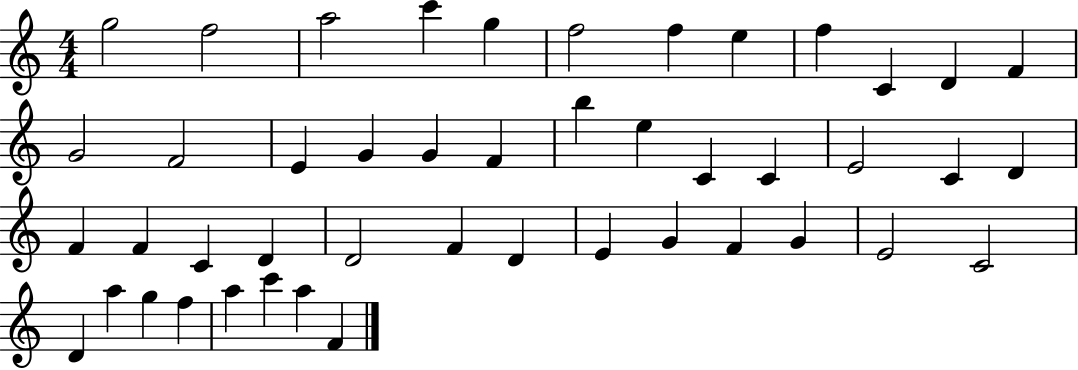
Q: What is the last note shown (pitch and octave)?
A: F4